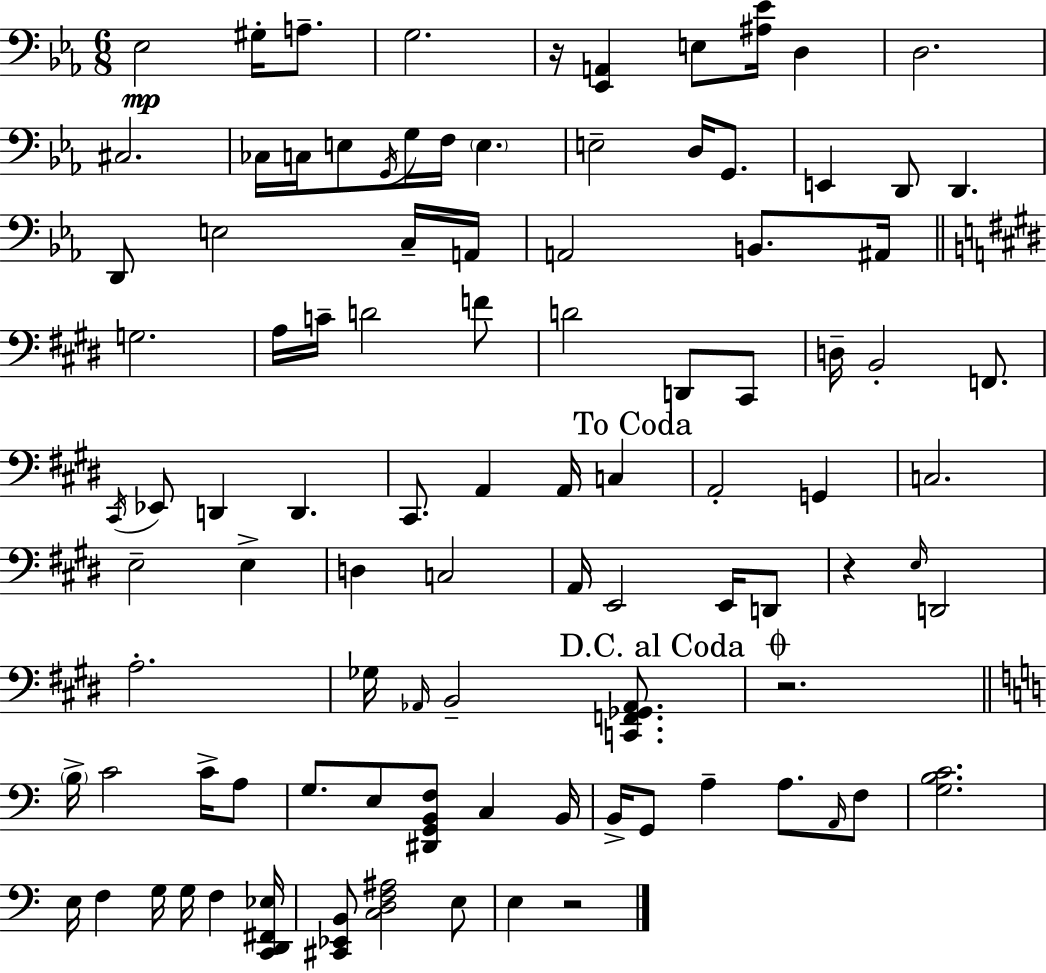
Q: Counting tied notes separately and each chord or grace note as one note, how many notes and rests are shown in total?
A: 97